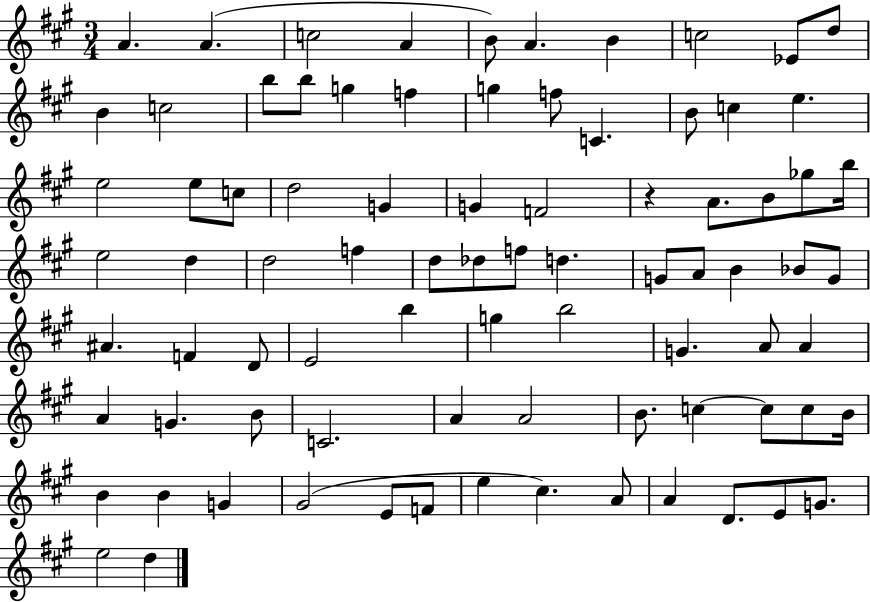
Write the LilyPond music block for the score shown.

{
  \clef treble
  \numericTimeSignature
  \time 3/4
  \key a \major
  a'4. a'4.( | c''2 a'4 | b'8) a'4. b'4 | c''2 ees'8 d''8 | \break b'4 c''2 | b''8 b''8 g''4 f''4 | g''4 f''8 c'4. | b'8 c''4 e''4. | \break e''2 e''8 c''8 | d''2 g'4 | g'4 f'2 | r4 a'8. b'8 ges''8 b''16 | \break e''2 d''4 | d''2 f''4 | d''8 des''8 f''8 d''4. | g'8 a'8 b'4 bes'8 g'8 | \break ais'4. f'4 d'8 | e'2 b''4 | g''4 b''2 | g'4. a'8 a'4 | \break a'4 g'4. b'8 | c'2. | a'4 a'2 | b'8. c''4~ c''8 c''8 b'16 | \break b'4 b'4 g'4 | gis'2( e'8 f'8 | e''4 cis''4.) a'8 | a'4 d'8. e'8 g'8. | \break e''2 d''4 | \bar "|."
}